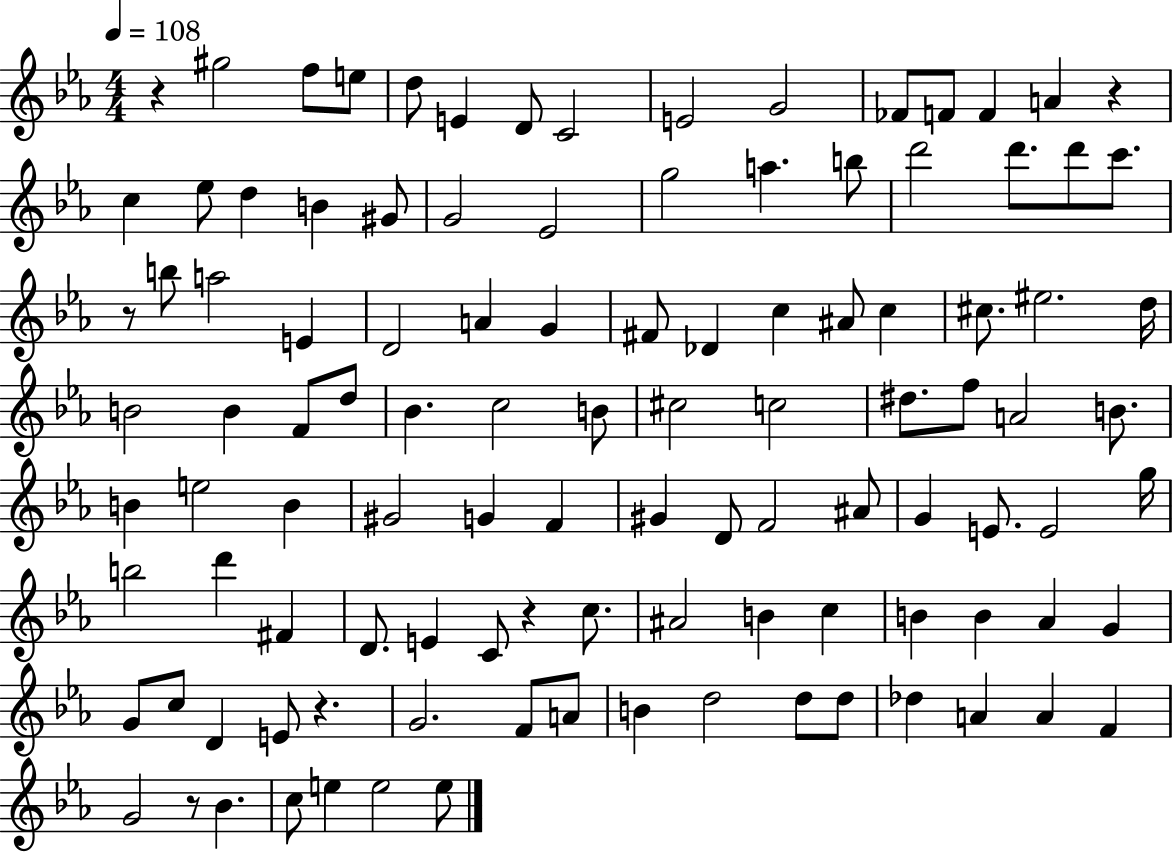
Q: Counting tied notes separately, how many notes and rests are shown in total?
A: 109